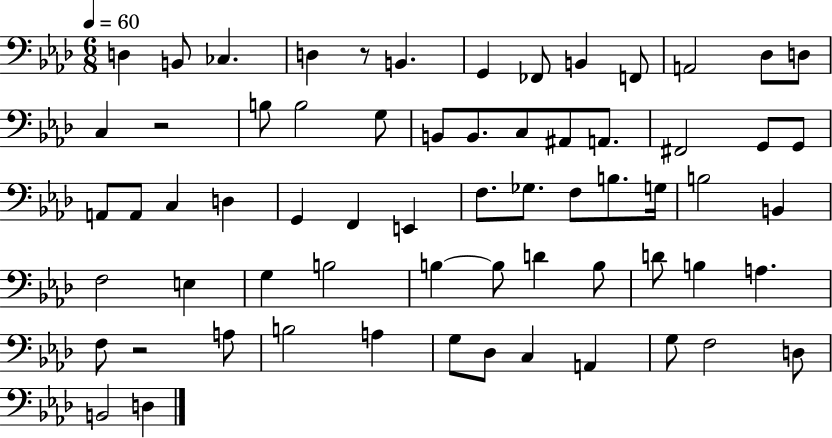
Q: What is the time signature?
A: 6/8